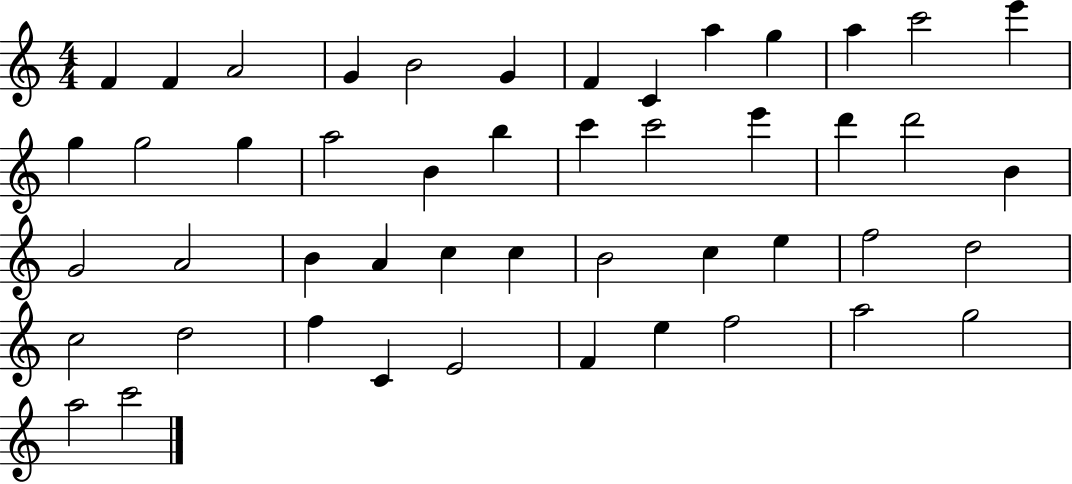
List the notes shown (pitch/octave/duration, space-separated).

F4/q F4/q A4/h G4/q B4/h G4/q F4/q C4/q A5/q G5/q A5/q C6/h E6/q G5/q G5/h G5/q A5/h B4/q B5/q C6/q C6/h E6/q D6/q D6/h B4/q G4/h A4/h B4/q A4/q C5/q C5/q B4/h C5/q E5/q F5/h D5/h C5/h D5/h F5/q C4/q E4/h F4/q E5/q F5/h A5/h G5/h A5/h C6/h